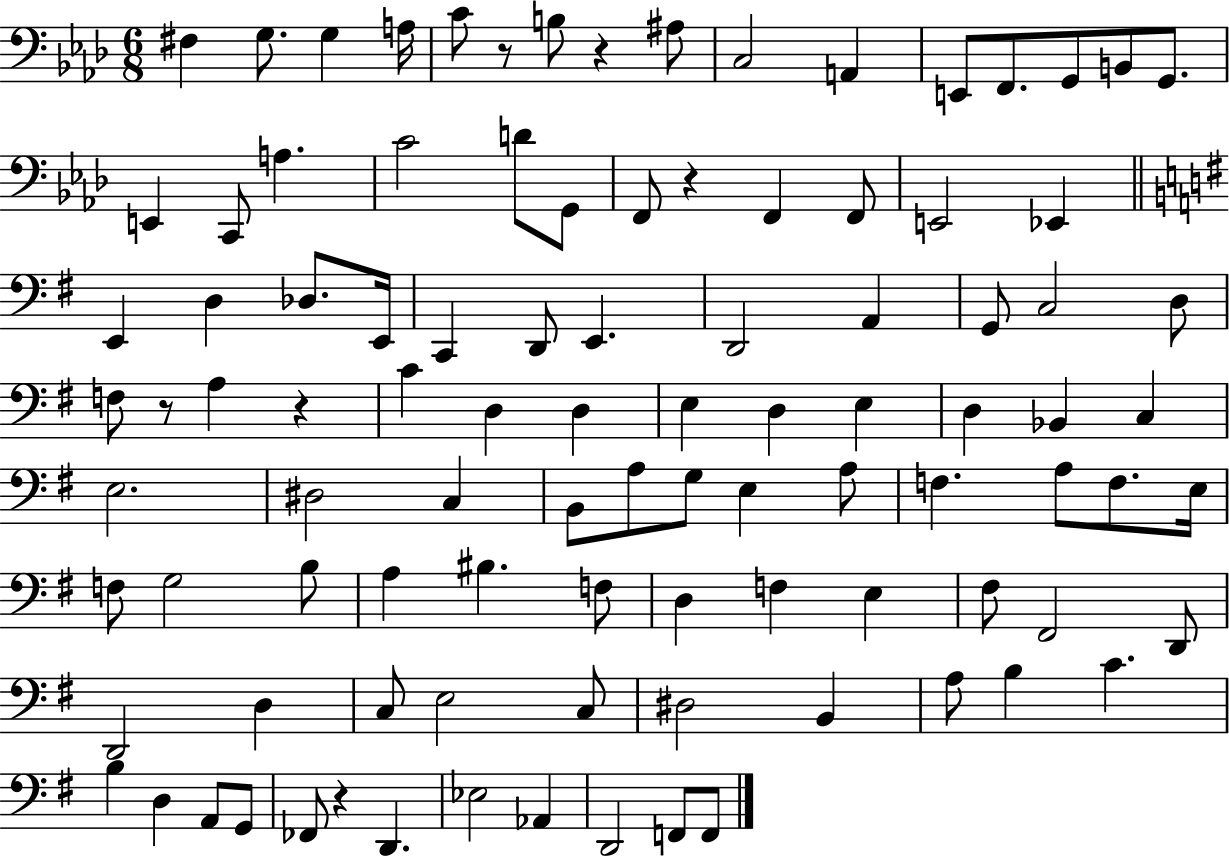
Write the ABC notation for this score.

X:1
T:
M:6/8
L:1/8
K:Ab clef=bass
^F,2 G,3/2 G,2 =A,/2 | C z =B, z2 ^A, | C,4 =A,,2 | =E,, F,,3/2 G,, =B,, G,,3/2 |
=E,,2 C,, =A,3 | C4 =D G,, | F,, z2 F,,2 F,, | =E,,4 _E,,2 ||
K:G clef=bass
E,,2 D,2 _D,3/2 E,,/2 | C,,2 D,, E,,3 | D,,4 A,,2 | G,, C,4 D, |
=F, z A,2 z2 | C2 D,2 D,2 | E,2 D,2 E,2 | D,2 _B,,2 C,2 |
E,6 | ^D,4 C,2 | B,, A, G, E,2 A, | =F,3 A, =F,3/2 E,/2 |
=F, G,4 B, | A,2 ^B,3 =F, | D,2 =F,2 E,2 | F, F,,4 D,, |
D,,4 D,2 | C, E,4 C, | ^D,4 B,,2 | A, B,2 C3 |
B,2 D,2 A,, G,, | _F,, z2 D,,3 | _E,4 _A,,2 | D,,4 =F,, =F,, |]